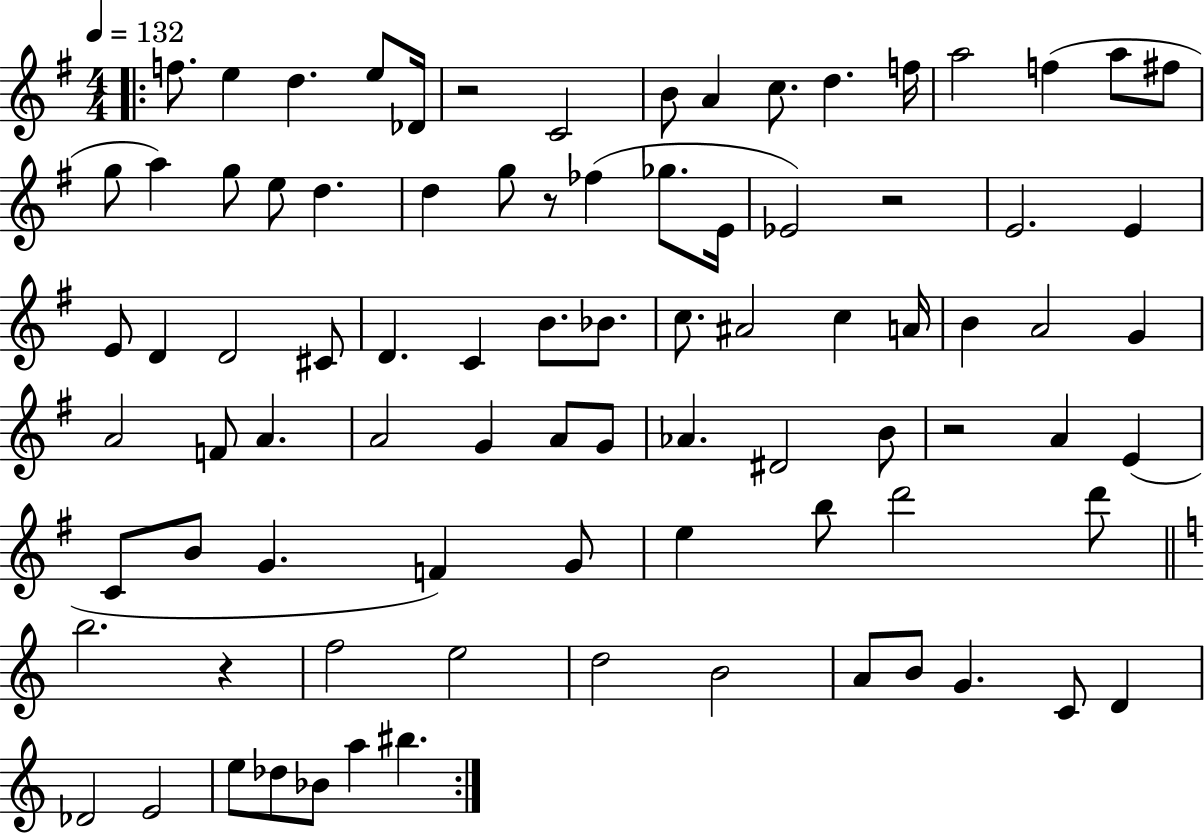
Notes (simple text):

F5/e. E5/q D5/q. E5/e Db4/s R/h C4/h B4/e A4/q C5/e. D5/q. F5/s A5/h F5/q A5/e F#5/e G5/e A5/q G5/e E5/e D5/q. D5/q G5/e R/e Fb5/q Gb5/e. E4/s Eb4/h R/h E4/h. E4/q E4/e D4/q D4/h C#4/e D4/q. C4/q B4/e. Bb4/e. C5/e. A#4/h C5/q A4/s B4/q A4/h G4/q A4/h F4/e A4/q. A4/h G4/q A4/e G4/e Ab4/q. D#4/h B4/e R/h A4/q E4/q C4/e B4/e G4/q. F4/q G4/e E5/q B5/e D6/h D6/e B5/h. R/q F5/h E5/h D5/h B4/h A4/e B4/e G4/q. C4/e D4/q Db4/h E4/h E5/e Db5/e Bb4/e A5/q B#5/q.